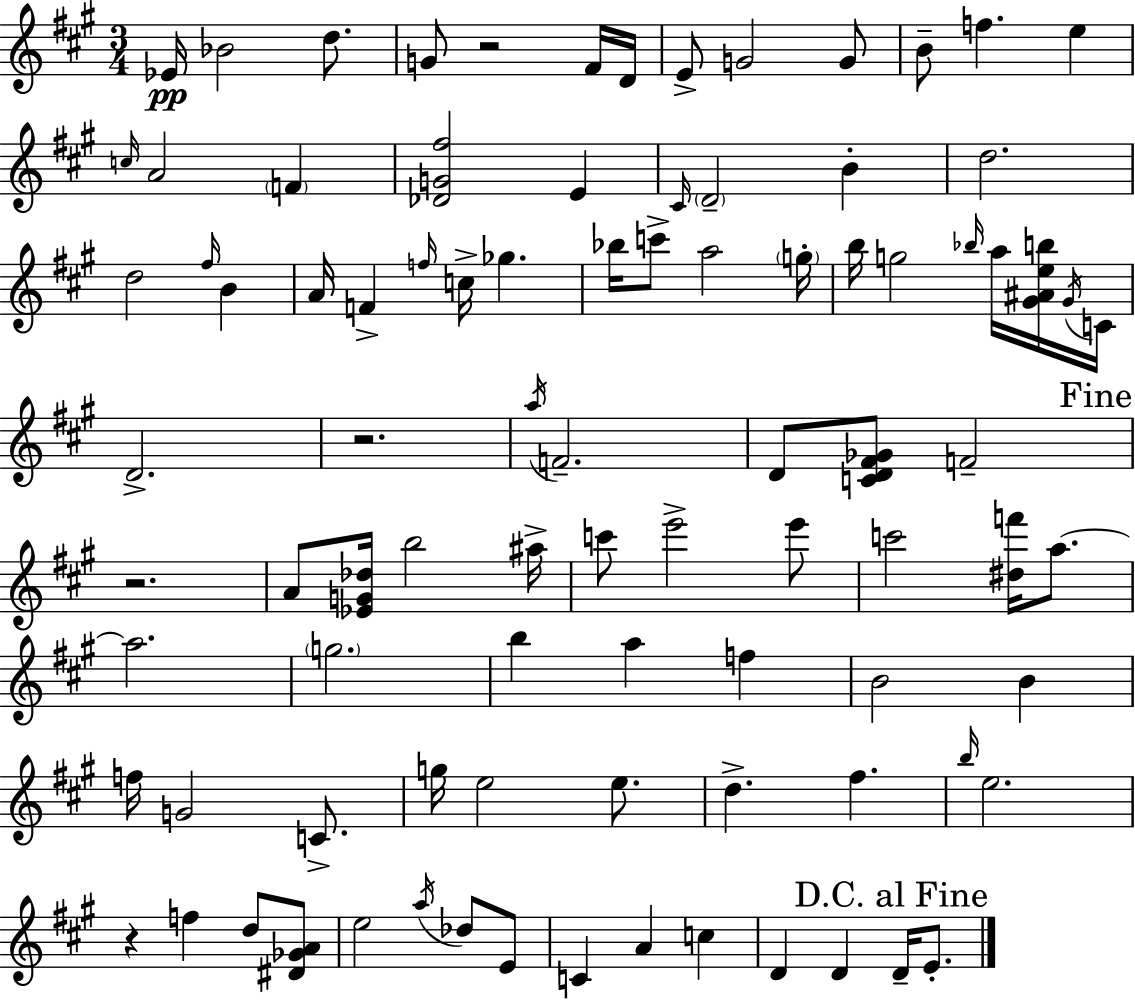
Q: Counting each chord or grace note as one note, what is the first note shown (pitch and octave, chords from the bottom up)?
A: Eb4